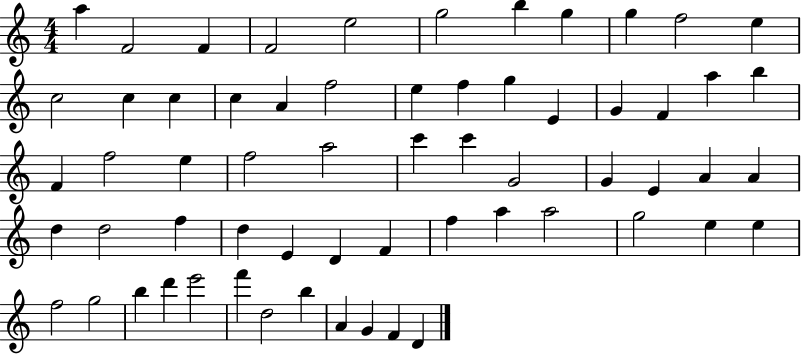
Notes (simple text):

A5/q F4/h F4/q F4/h E5/h G5/h B5/q G5/q G5/q F5/h E5/q C5/h C5/q C5/q C5/q A4/q F5/h E5/q F5/q G5/q E4/q G4/q F4/q A5/q B5/q F4/q F5/h E5/q F5/h A5/h C6/q C6/q G4/h G4/q E4/q A4/q A4/q D5/q D5/h F5/q D5/q E4/q D4/q F4/q F5/q A5/q A5/h G5/h E5/q E5/q F5/h G5/h B5/q D6/q E6/h F6/q D5/h B5/q A4/q G4/q F4/q D4/q